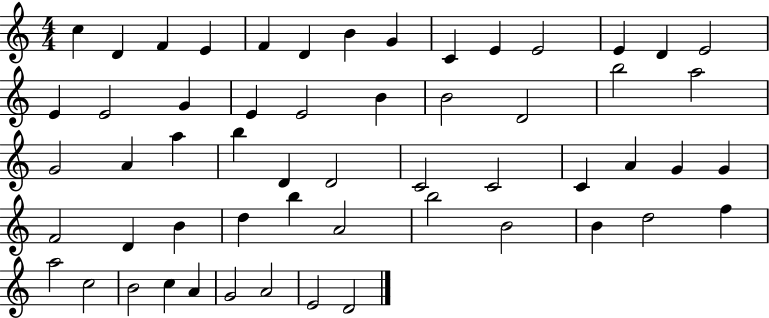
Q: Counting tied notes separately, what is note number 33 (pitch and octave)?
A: C4